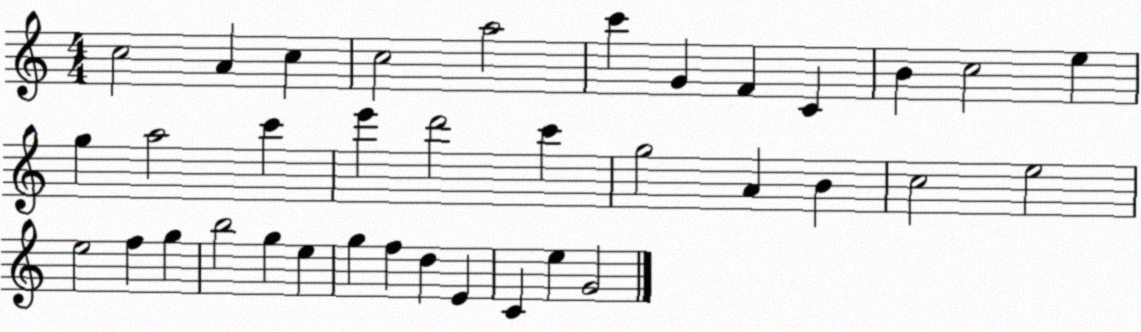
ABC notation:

X:1
T:
M:4/4
L:1/8
K:C
c4 A2 c2 | c4 a4 | c'2 G2 F2 C2 | B2 c4 e2 |
g2 a4 c'2 | e'2 d'4 c'2 | g4 A2 B2 | c4 e4 |
e4 f2 g2 | b4 g2 e2 | g2 f2 d2 E2 | C2 e2 G4 |]